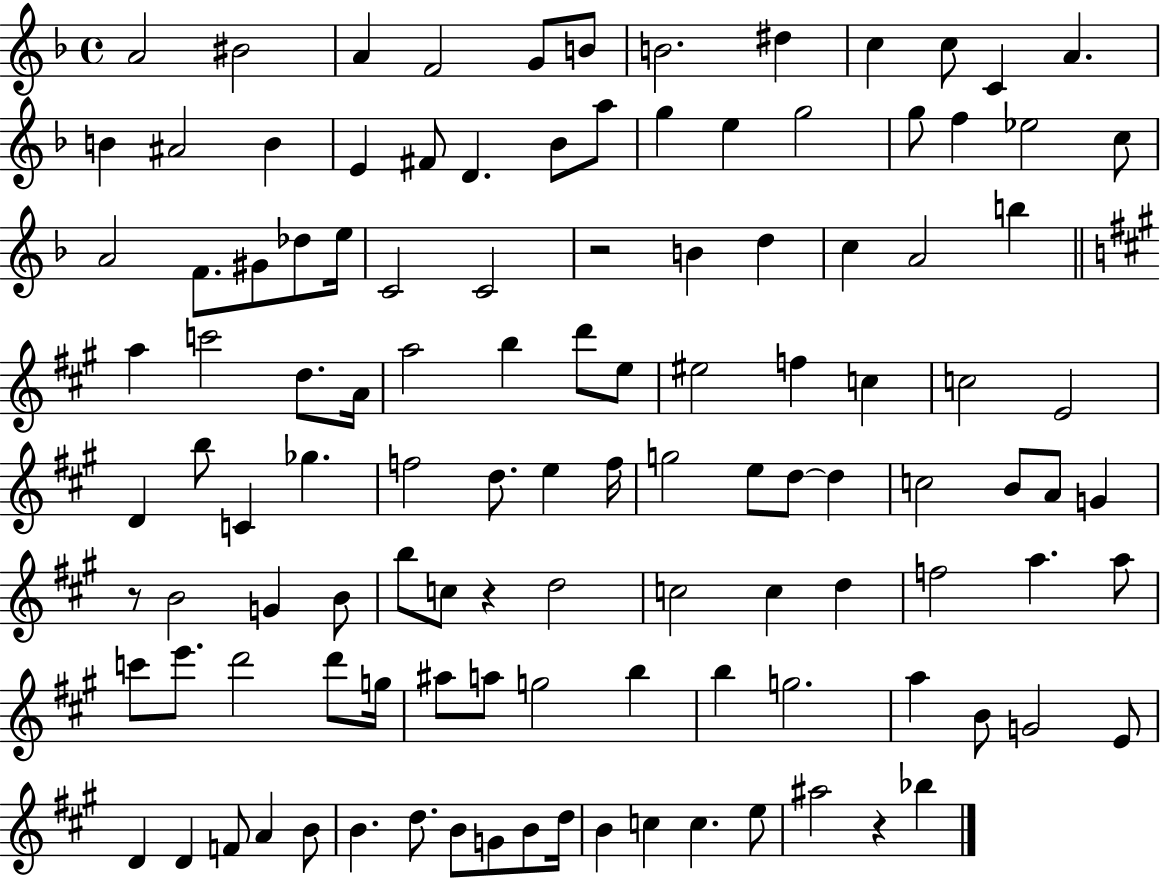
A4/h B#4/h A4/q F4/h G4/e B4/e B4/h. D#5/q C5/q C5/e C4/q A4/q. B4/q A#4/h B4/q E4/q F#4/e D4/q. Bb4/e A5/e G5/q E5/q G5/h G5/e F5/q Eb5/h C5/e A4/h F4/e. G#4/e Db5/e E5/s C4/h C4/h R/h B4/q D5/q C5/q A4/h B5/q A5/q C6/h D5/e. A4/s A5/h B5/q D6/e E5/e E#5/h F5/q C5/q C5/h E4/h D4/q B5/e C4/q Gb5/q. F5/h D5/e. E5/q F5/s G5/h E5/e D5/e D5/q C5/h B4/e A4/e G4/q R/e B4/h G4/q B4/e B5/e C5/e R/q D5/h C5/h C5/q D5/q F5/h A5/q. A5/e C6/e E6/e. D6/h D6/e G5/s A#5/e A5/e G5/h B5/q B5/q G5/h. A5/q B4/e G4/h E4/e D4/q D4/q F4/e A4/q B4/e B4/q. D5/e. B4/e G4/e B4/e D5/s B4/q C5/q C5/q. E5/e A#5/h R/q Bb5/q